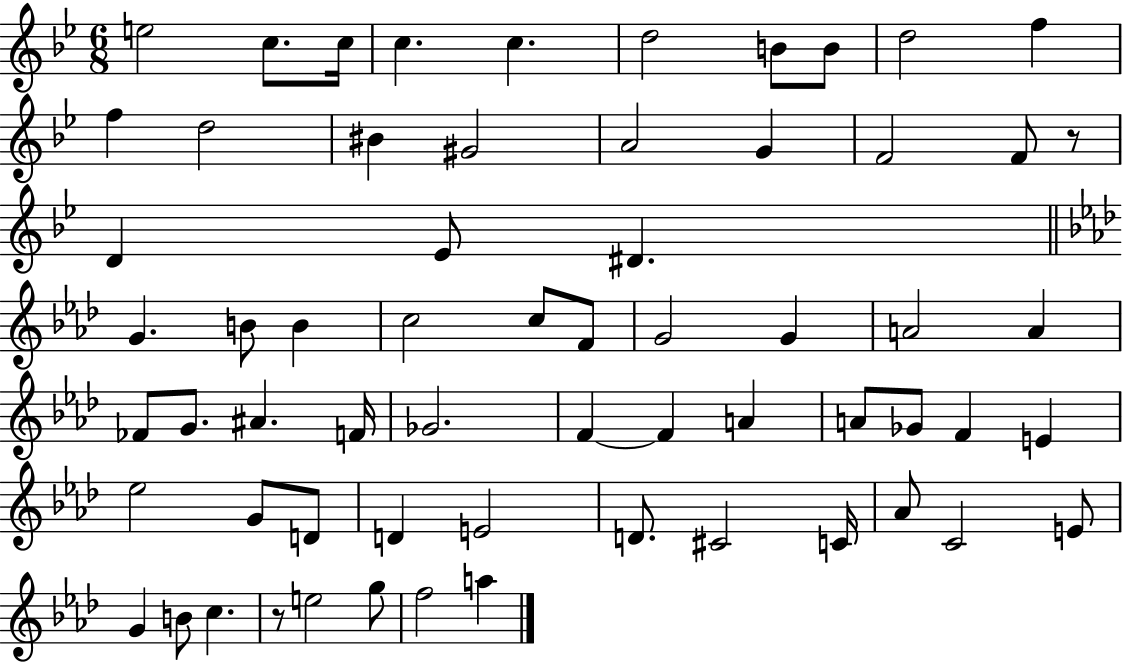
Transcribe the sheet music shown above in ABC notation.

X:1
T:
M:6/8
L:1/8
K:Bb
=e4 c3/2 c/2 | c3 c3 | d4 =B =B | d4 f2 |
f2 d4 | ^B2 ^G4 | A4 G2 | F4 F z |
D2 E ^D3 ||
K:Ab
G3 =B =B2 | c4 c F | G4 G2 | =A4 =A2 |
_F G3/2 ^A3 =F/2 | _G6 | F2- F2 =A2 | =A _G F2 =E2 |
e4 G =D | =D2 =E4 | =D3/2 ^C4 =C/2 | A C4 =E |
G2 =B c3 | z =e4 g | f4 =a2 |]